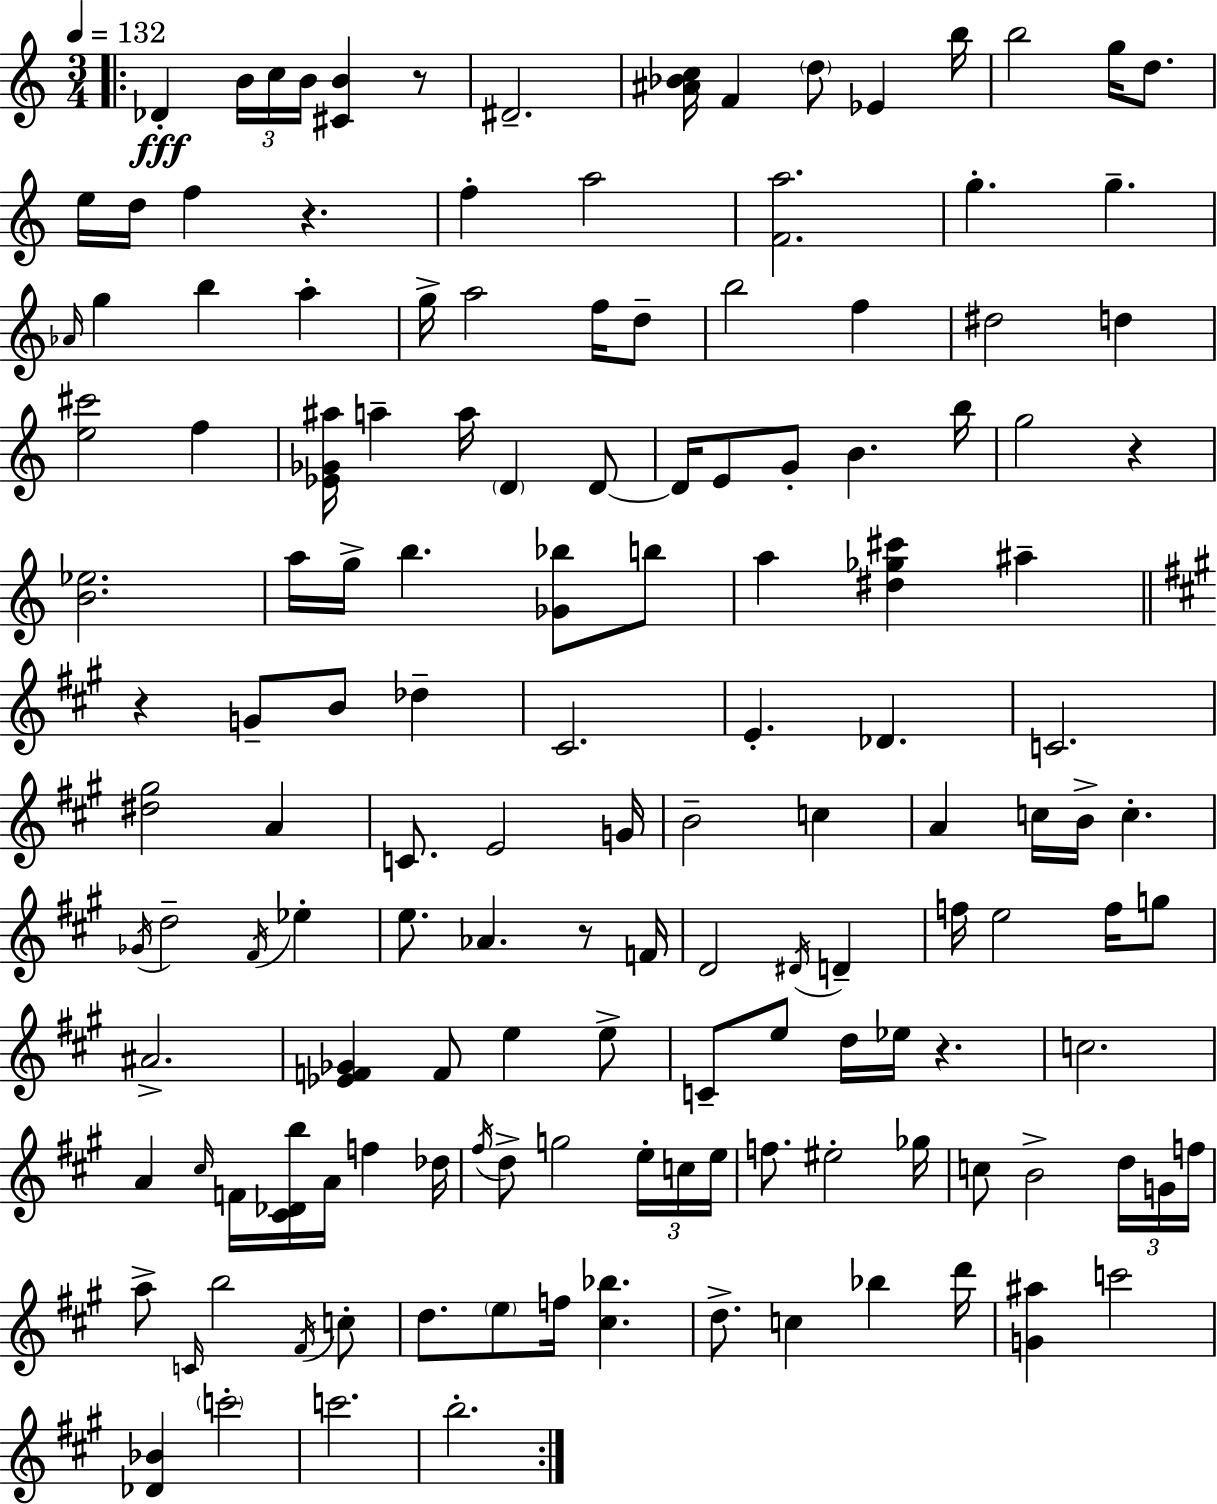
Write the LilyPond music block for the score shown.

{
  \clef treble
  \numericTimeSignature
  \time 3/4
  \key c \major
  \tempo 4 = 132
  \repeat volta 2 { \bar ".|:" des'4-.\fff \tuplet 3/2 { b'16 c''16 b'16 } <cis' b'>4 r8 | dis'2.-- | <ais' bes' c''>16 f'4 \parenthesize d''8 ees'4 b''16 | b''2 g''16 d''8. | \break e''16 d''16 f''4 r4. | f''4-. a''2 | <f' a''>2. | g''4.-. g''4.-- | \break \grace { aes'16 } g''4 b''4 a''4-. | g''16-> a''2 f''16 d''8-- | b''2 f''4 | dis''2 d''4 | \break <e'' cis'''>2 f''4 | <ees' ges' ais''>16 a''4-- a''16 \parenthesize d'4 d'8~ | d'16 e'8 g'8-. b'4. b''16 | g''2 r4 | \break <b' ees''>2. | a''16 g''16-> b''4. <ges' bes''>8 b''8 | a''4 <dis'' ges'' cis'''>4 ais''4-- | \bar "||" \break \key a \major r4 g'8-- b'8 des''4-- | cis'2. | e'4.-. des'4. | c'2. | \break <dis'' gis''>2 a'4 | c'8. e'2 g'16 | b'2-- c''4 | a'4 c''16 b'16-> c''4.-. | \break \acciaccatura { ges'16 } d''2-- \acciaccatura { fis'16 } ees''4-. | e''8. aes'4. r8 f'16 | d'2 \acciaccatura { dis'16 } d'4-- | f''16 e''2 f''16 g''8 | \break ais'2.-> | <ees' f' ges'>4 f'8 e''4 e''8-> | c'8-- e''8 d''16 ees''16 r4. | c''2. | \break a'4 \grace { cis''16 } f'16 <cis' des' b''>16 a'16 f''4 des''16 | \acciaccatura { fis''16 } d''8-> g''2 \tuplet 3/2 { e''16-. c''16 e''16 } | f''8. eis''2-. ges''16 | c''8 b'2-> \tuplet 3/2 { d''16 g'16 f''16 } | \break a''8-> \grace { c'16 } b''2 \acciaccatura { fis'16 } c''8-. | d''8. \parenthesize e''8 f''16 <cis'' bes''>4. | d''8.-> c''4 bes''4 d'''16 | <g' ais''>4 c'''2 | \break <des' bes'>4 \parenthesize c'''2-. | c'''2. | b''2.-. | }
}